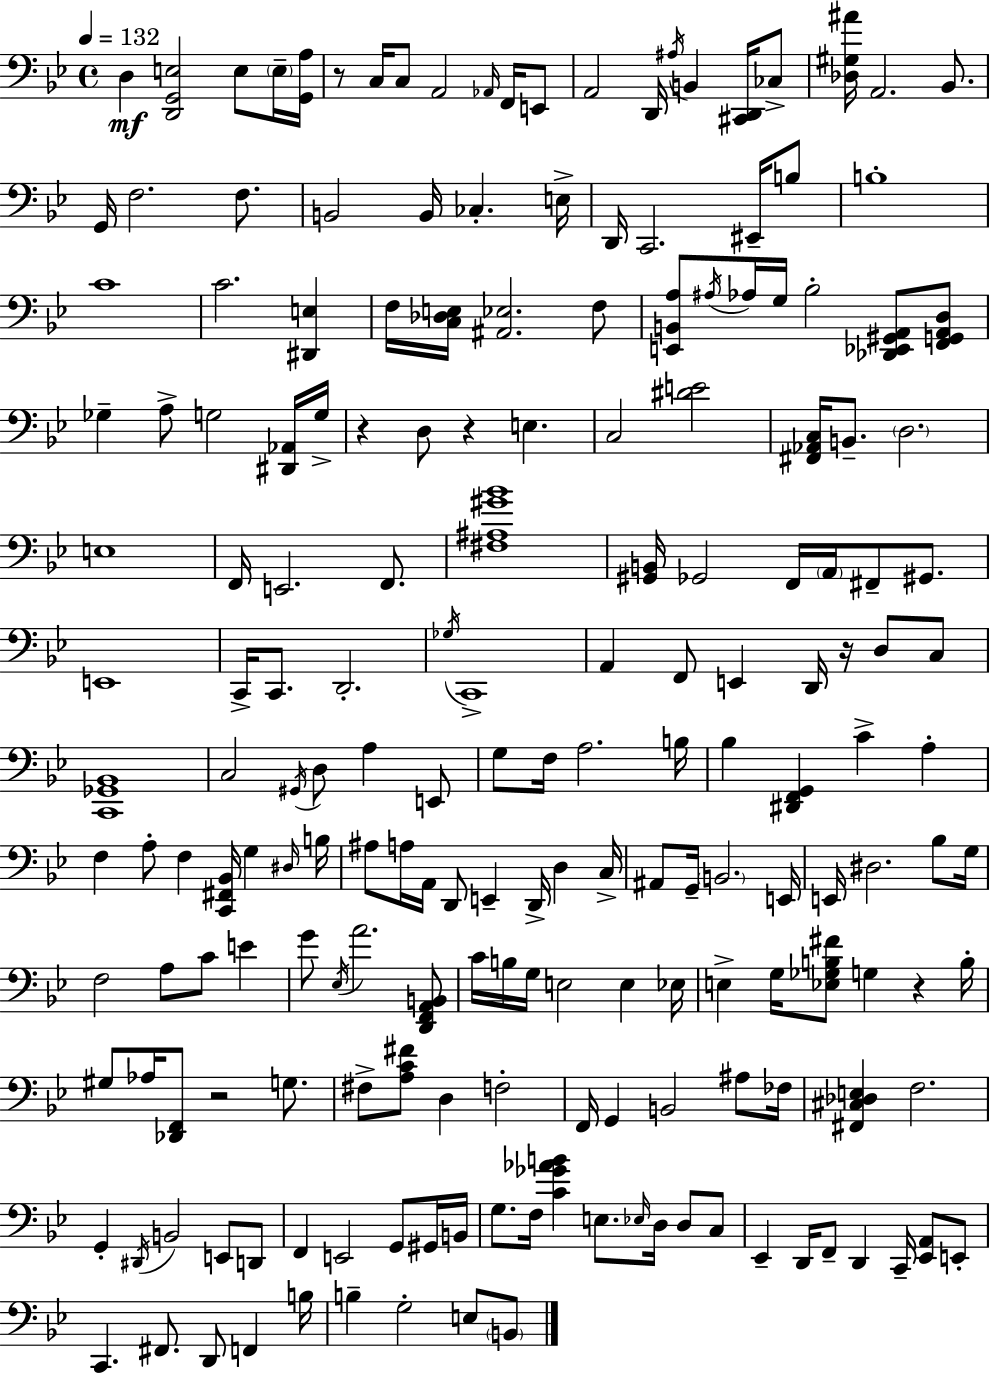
X:1
T:
M:C
L:1/8
Q:1/4=132
K:Gm clef=bass
!mf!D,2 [D,,G,,=E,]4 =E, !tenuto!=E,/2 [G,,A,]/2 | z C,/2 C, A,,4 {_A,,/2} F,,/2 =E,, | A,,4 D,,/2 {/^A,/2} =B,,2 [^C,,D,,]/2 !accent!_C, | [_D,^G,^A]/2 =A,,6 B,,3/2 |
G,,/2 F,6 F,3/2 | =B,,4 =B,,/2 ._C,3 !accent!=E,/2 | D,,/2 C,,6 !tenuto!^E,,/2 =B, | .=B,8 |
C8 | C6 [^D,,=E,]2 | F,/2 [C,_D,=E,]/2 [^A,,_E,]6 F, | [=E,,=B,,A,] {/^A,/2} _A,/2 G,/2 ._B,4 [_D,,_E,,^G,,=A,,] [F,,=G,,=A,,=D,] |
!tenuto!_G,2 !accent!A, =G,4 [^D,,_A,,]/2 !accent!=G,/2 | z2 D, z2 =E,3 | C,4 [^D=E]4 | [^F,,_A,,C,]/2 !tenuto!=B,,3/2 D,6 |
=E,8 | F,,/2 =E,,6 F,,3/2 | [^F,^A,^GB]8 | [^G,,=B,,]/2 _G,,4 F,,/2 A,,/2 !tenuto!^F,, ^G,,3/2 |
=E,,8 | !accent!C,,/2 C,,3/2 .D,,6 | {/_G,/2} !accent!C,,8 | A,,2 F,, =E,,2 D,,/2 z/2 D, C, |
[C,,_G,,B,,]8 | C,4 {/^G,,/2} D, A,2 =E,, | G, F,/2 A,6 =B,/2 | B,2 [^D,,F,,G,,]2 !accent!C2 .A,2 |
F,2 .A, F,2 [C,,^F,,B,,]/2 G,2 {^D,/2} =B,/2 | ^A, =A,/2 =A,,/2 D,, !tenuto!=E,,2 !accent!D,,/2 D,2 !accent!C,/2 | ^A,, !tenuto!G,,/2 =B,,6 =E,,/2 | =E,,/2 ^D,6 B, G,/2 |
F,4 A, C =E2 | G {/E,/2} A6 [D,,F,,A,,=B,,] | C/2 =B,/2 G,/2 =E,4 =E,2 _E,/2 | !accent!=E,2 G,/2 [_E,_G,=B,^F] =G,2 z2 .=B,/2 |
^G, _A,/2 [_D,,F,,] z4 =G,3/2 | !accent!^F, [A,C^F] D,2 .=F,4 | F,,/2 G,,2 =B,,4 ^A, _F,/2 | [^F,,^C,_D,=E,]2 =F,6 |
.G,,2 {/^D,,/2} =B,,4 =E,, =D,, | F,,2 =E,,4 G,, ^G,,/2 =B,,/2 | G,3/2 F,/2 [C_G_A=B]2 =E,3/2 {_E,/2} D,/2 D, C, | !tenuto!E,,2 D,,/2 !tenuto!F,, D,,2 !tenuto!C,,/2 [E,,A,,] .=E,, |
C,,3 ^F,,3/2 D,, =F,,2 =B,/2 | !tenuto!=B,2 .G,4 =E, =B,, |]